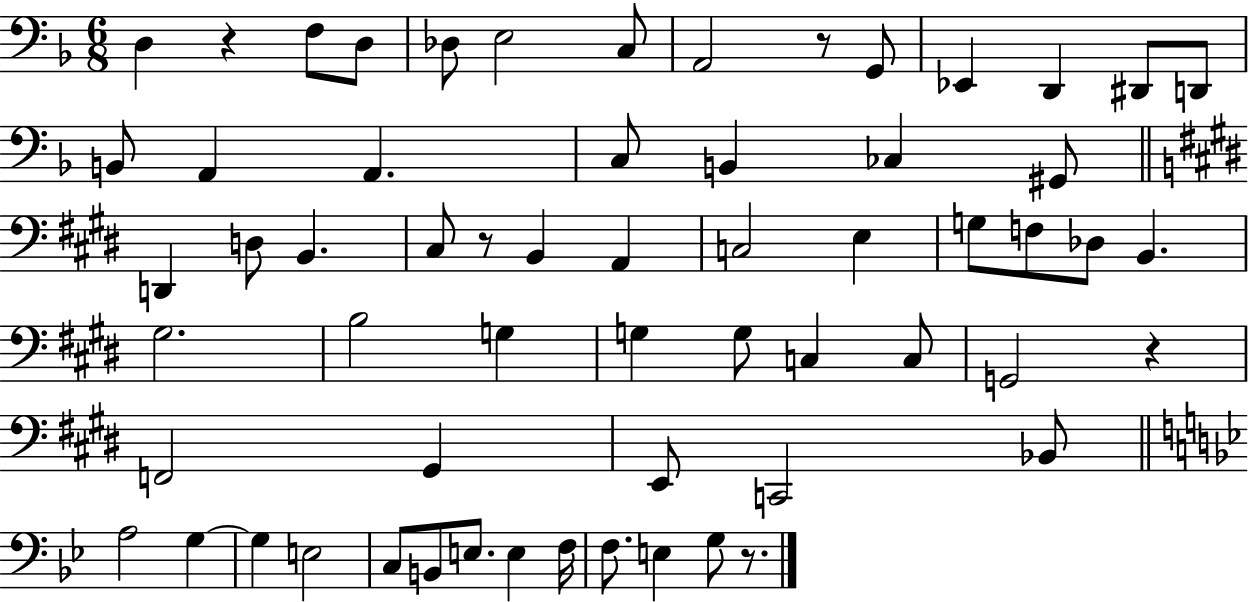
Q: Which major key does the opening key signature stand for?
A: F major